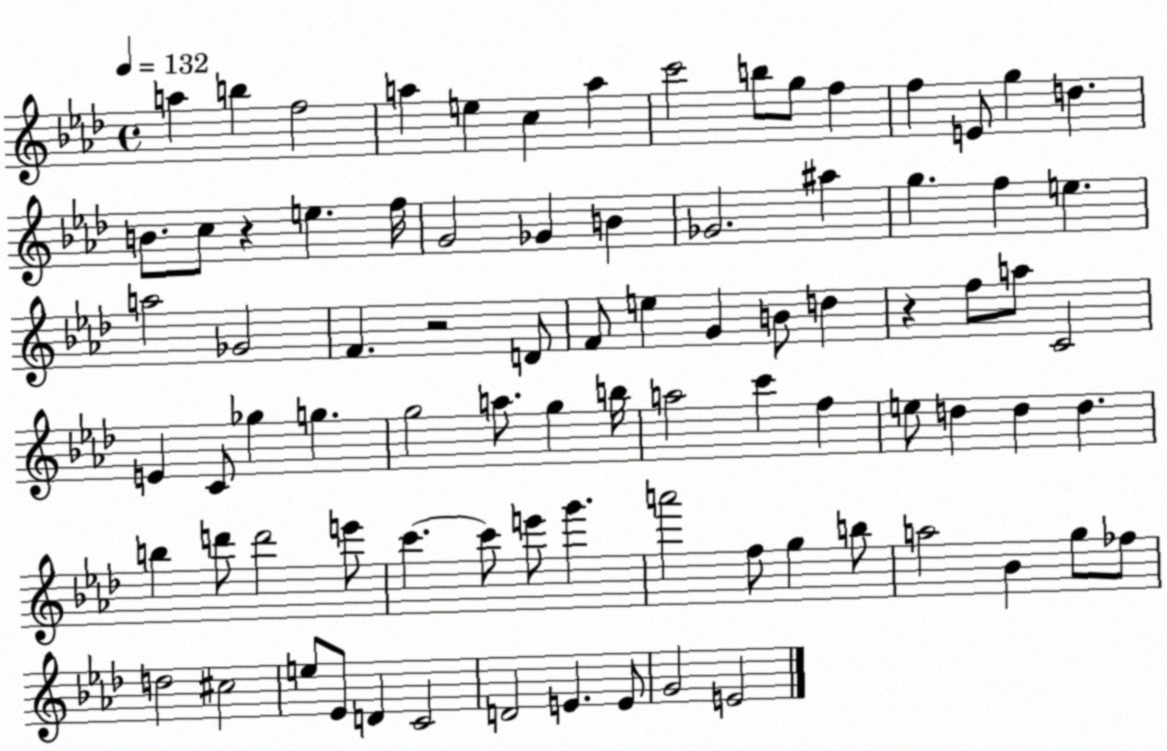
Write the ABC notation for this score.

X:1
T:
M:C
L:1/8
Q:1/4=132
K:Ab
=a2 =b2 f4 | =a2 =e2 c2 =a2 | c'4 =b g f2 | f2 =E g2 =d3 |
=B3/2 c z2 =e3 f/2 | G4 _G2 =B2 | _G6 ^a2 | g3 f2 =e3 |
=a4 _G4 | F3 z4 =D | F =e2 G2 =B =d2 | z2 f =a C4 |
=E2 C _g2 =g3 | g4 =a3/2 g2 =b/2 | =a4 c'2 f2 | =e =d2 =d2 =d3 |
=b2 =d' =d'4 =e' | c'3- c' =e' g'3 | =a'4 f g2 =b | =a4 B2 g _f |
=d4 ^c4 | =e _E =D2 C4 | =D4 =E3 =E | G4 =E4 |]